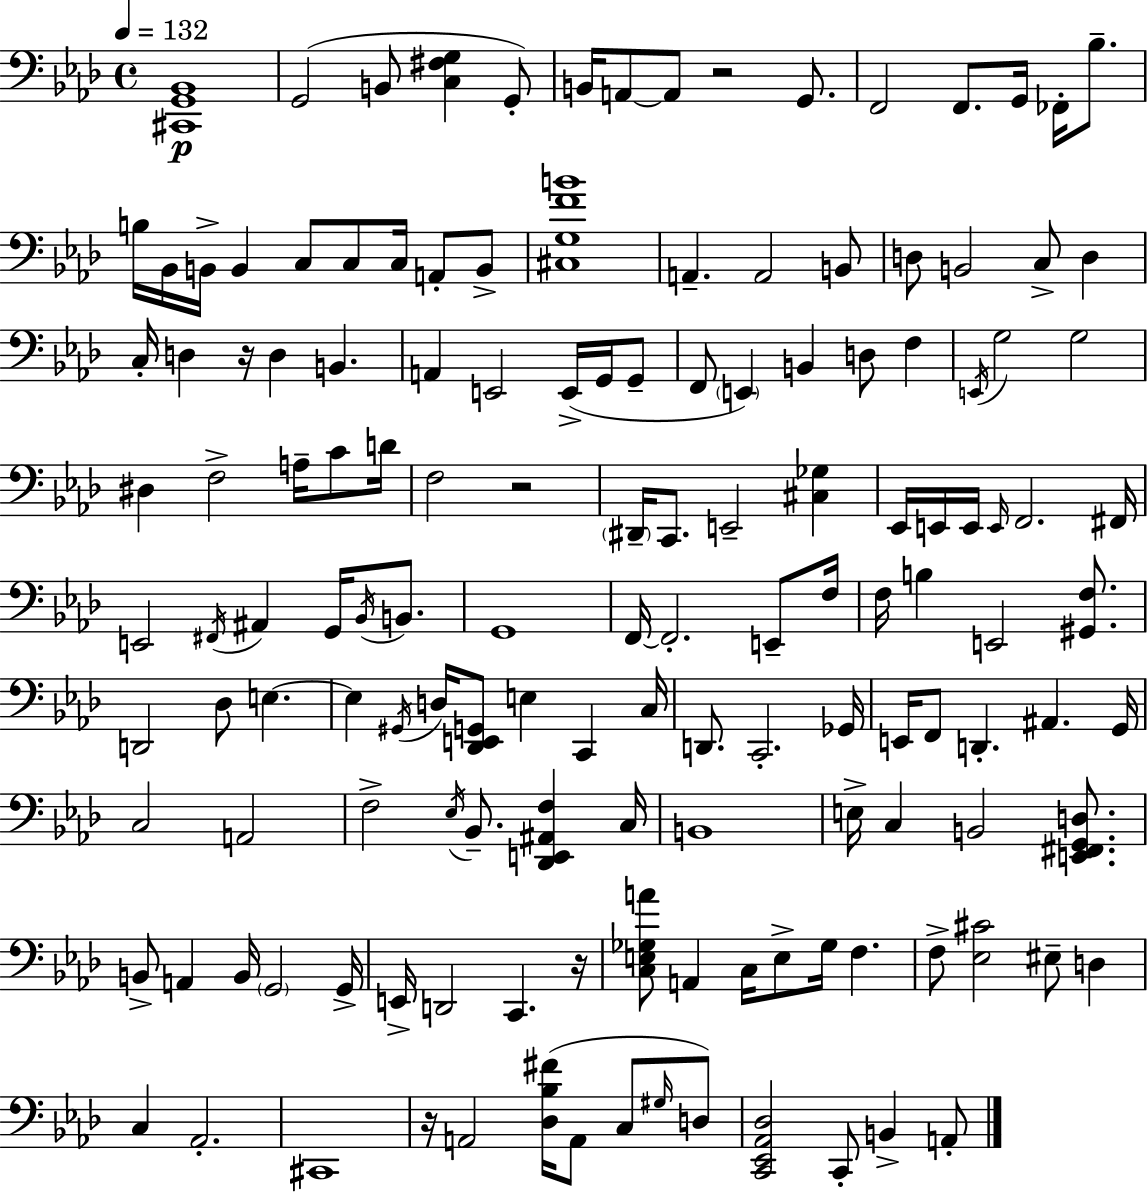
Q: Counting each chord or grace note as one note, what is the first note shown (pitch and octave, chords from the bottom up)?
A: [C#2,G2,Bb2]